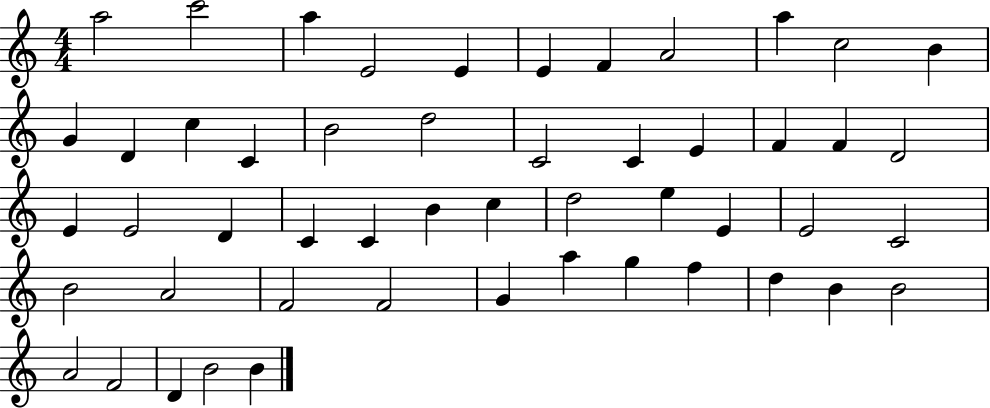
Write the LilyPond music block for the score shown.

{
  \clef treble
  \numericTimeSignature
  \time 4/4
  \key c \major
  a''2 c'''2 | a''4 e'2 e'4 | e'4 f'4 a'2 | a''4 c''2 b'4 | \break g'4 d'4 c''4 c'4 | b'2 d''2 | c'2 c'4 e'4 | f'4 f'4 d'2 | \break e'4 e'2 d'4 | c'4 c'4 b'4 c''4 | d''2 e''4 e'4 | e'2 c'2 | \break b'2 a'2 | f'2 f'2 | g'4 a''4 g''4 f''4 | d''4 b'4 b'2 | \break a'2 f'2 | d'4 b'2 b'4 | \bar "|."
}